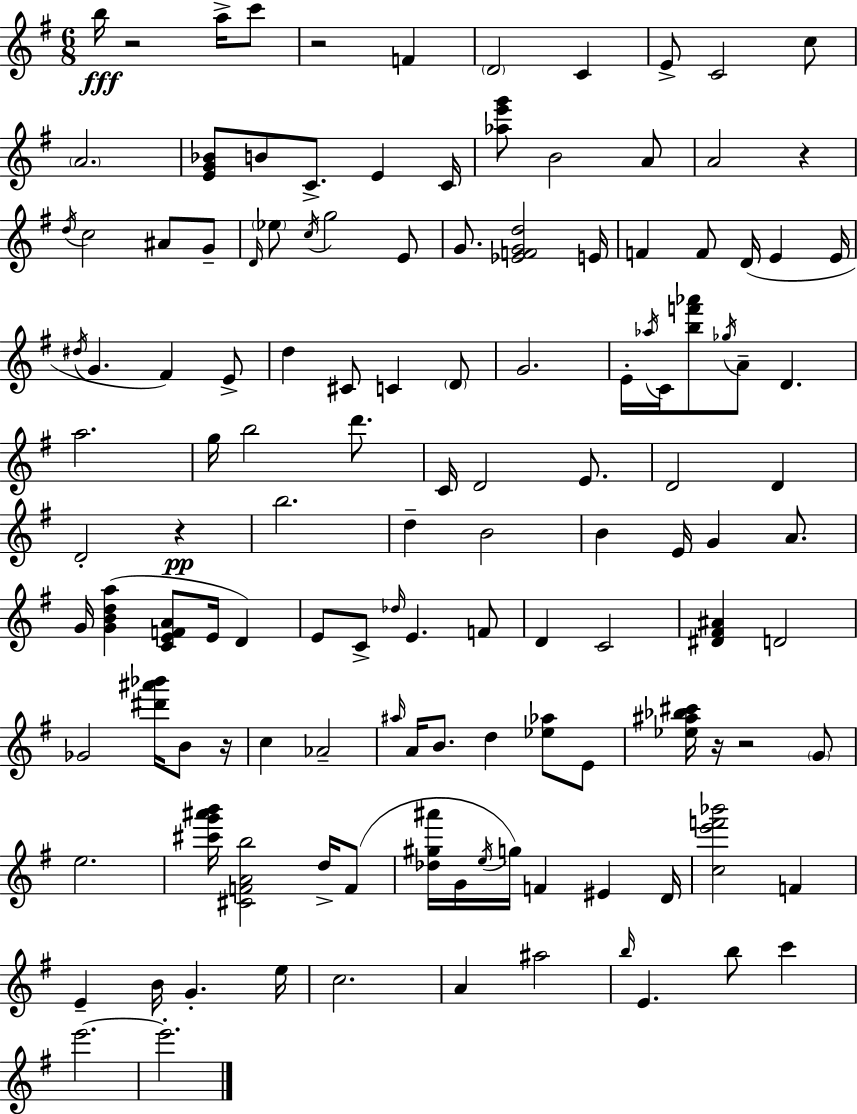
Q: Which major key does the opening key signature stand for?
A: G major